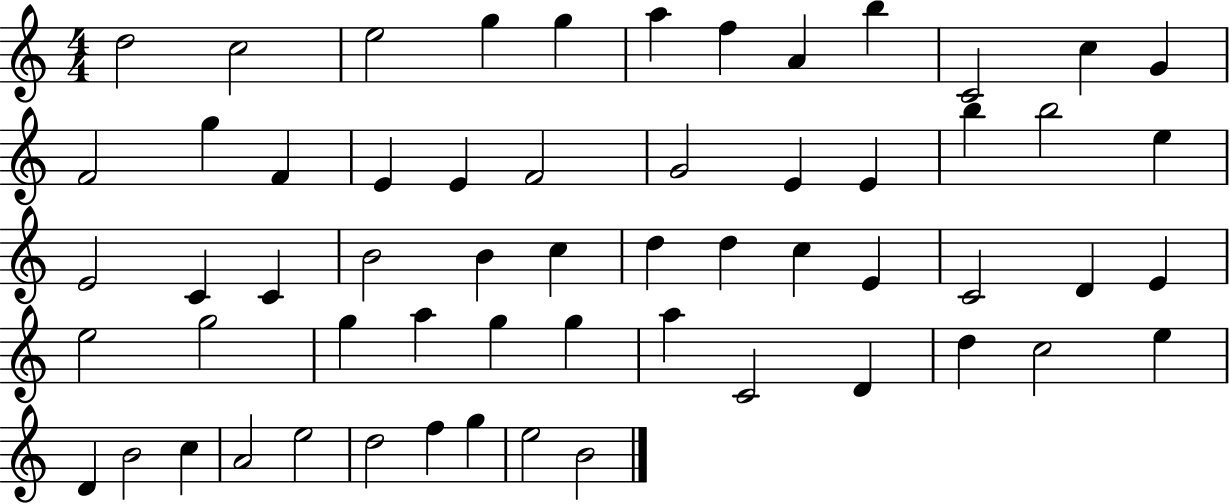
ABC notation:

X:1
T:
M:4/4
L:1/8
K:C
d4 c4 | e4 g2 g2 | a2 f2 A2 b2 | C4 c2 G2 |
F4 g2 F2 | E2 E2 F4 | G4 E2 E2 | b2 b4 e2 |
E4 C2 C2 | B4 B2 c2 | d2 d2 c2 E2 | C4 D2 E2 |
e4 g4 | g2 a2 g2 g2 | a2 C4 D2 | d2 c4 e2 |
D2 B4 c2 | A4 e4 | d4 f2 g2 | e4 B4 |]